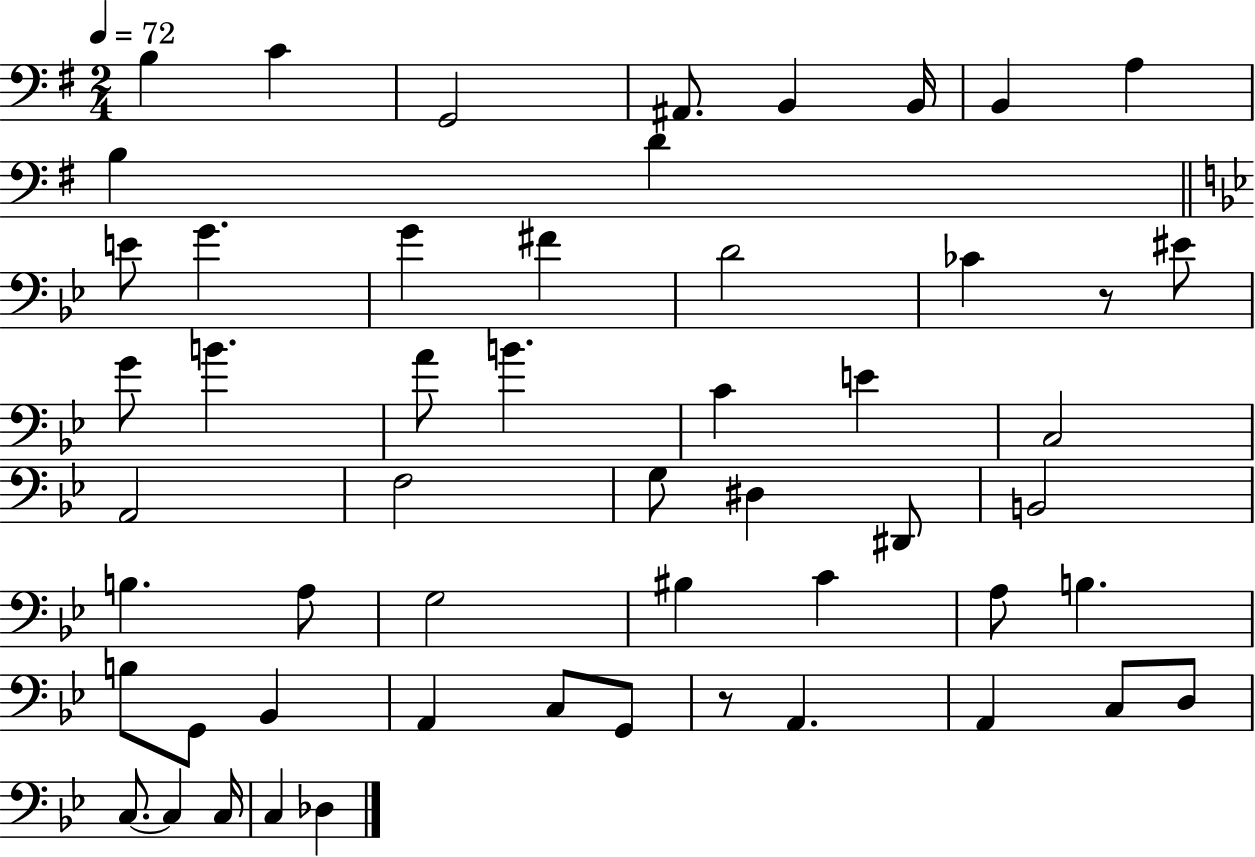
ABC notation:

X:1
T:
M:2/4
L:1/8
Q:1/4=72
K:G clef=bass
B,2 C2 | G,,4 | ^A,,3/2 B,,2 B,,/2 | B,,2 A,2 |
B,2 D2 ||
K:Gm clef=bass
=E G3 | G2 ^F2 | D4 | _C2 z ^E |
G =B3 | A =B3 | C2 =E2 | C,4 |
A,,4 | F,4 | G, ^D,2 ^D,, | =B,,4 |
=B,3 A, | G,4 | ^B,2 C2 | A, =B,3 |
=B, G,, _B,,2 | A,,2 C, G,, | z A,,3 | A,,2 C, D, |
C,3/2- C,2 C,/2 | C,2 _D,2 |]